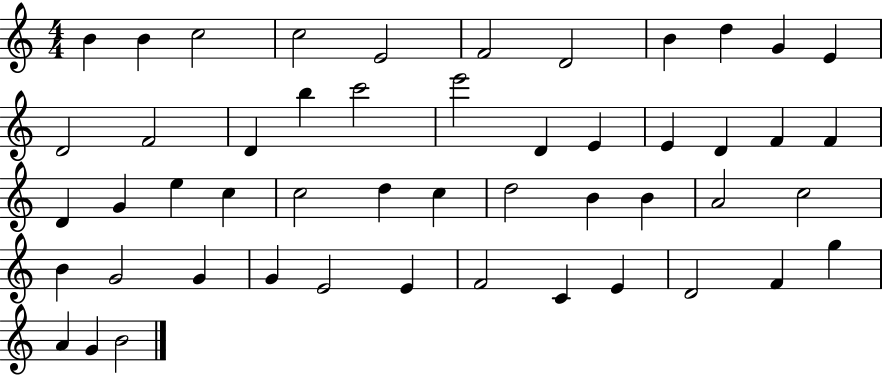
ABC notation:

X:1
T:
M:4/4
L:1/8
K:C
B2 B2 c4 | c4 E4 | F4 D4 | B2 d2 G2 E2 |
D4 F4 | D2 b2 c'4 | e'4 D2 E2 | E2 D2 F2 F2 |
D2 G2 e2 c2 | c4 d2 c2 | d4 B2 B2 | A4 c4 |
B2 G4 G2 | G2 E4 E2 | F4 C2 E2 | D4 F2 g2 |
A2 G2 B4 |]